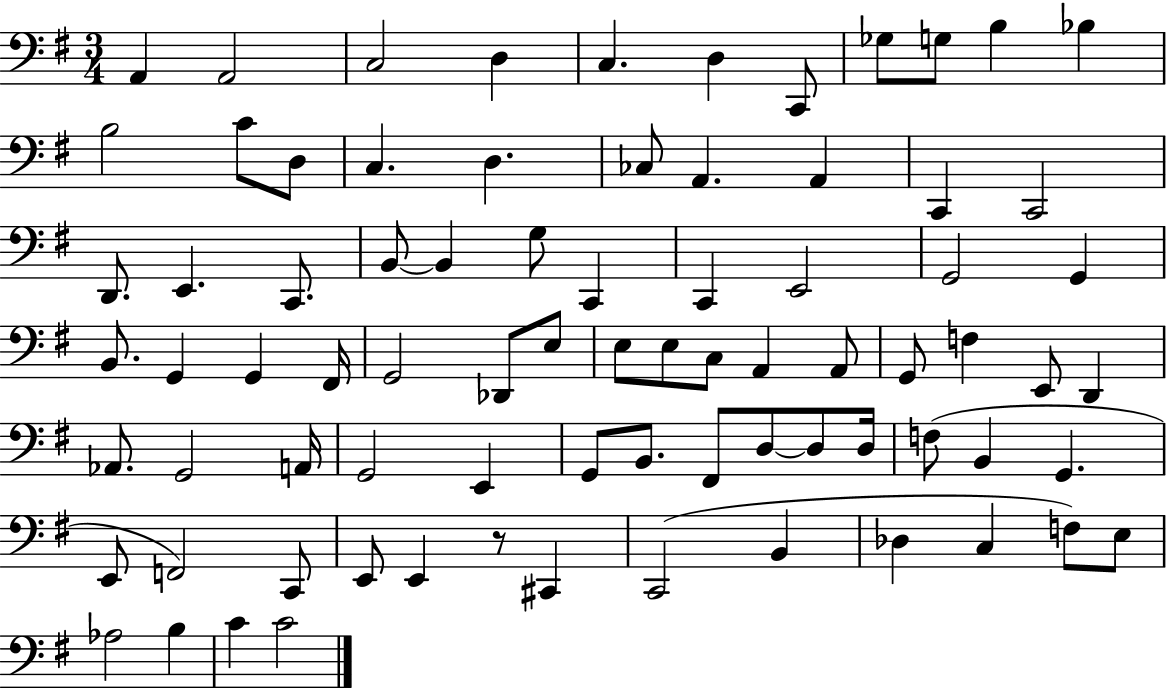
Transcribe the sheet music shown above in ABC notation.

X:1
T:
M:3/4
L:1/8
K:G clef=bass
A,,2 A,,4 | C,4 D,2 | C,3 D,2 C,, | _G, =G, B,2 _B,2 |
B,4 C D, | C,3 D,3 | _C, A,,3 A,,2 | C,,2 C,,4 |
D,,3/2 E,,3 C,,3/2 | B,,- B,,2 G, C,,2 | C,,2 E,,4 | G,,4 G,,2 |
B,,3/2 G,,2 G,,2 F,,/2 | G,,4 _D,, E, | E, E, C, A,,2 A,, | G,, =F,2 E,, D,,2 |
_A,,3/2 G,,4 =A,,/2 | G,,4 E,,2 | G,, B,,3/2 F,, D,- D, D,/2 | (=F, B,,2 G,,3 |
E,, =F,,4) C,, | E,, E,,2 z ^C,,2 | (C,,4 B,,2 | _D,2 C,2 =F,) E, |
_A,4 B,2 | C2 C4 |]